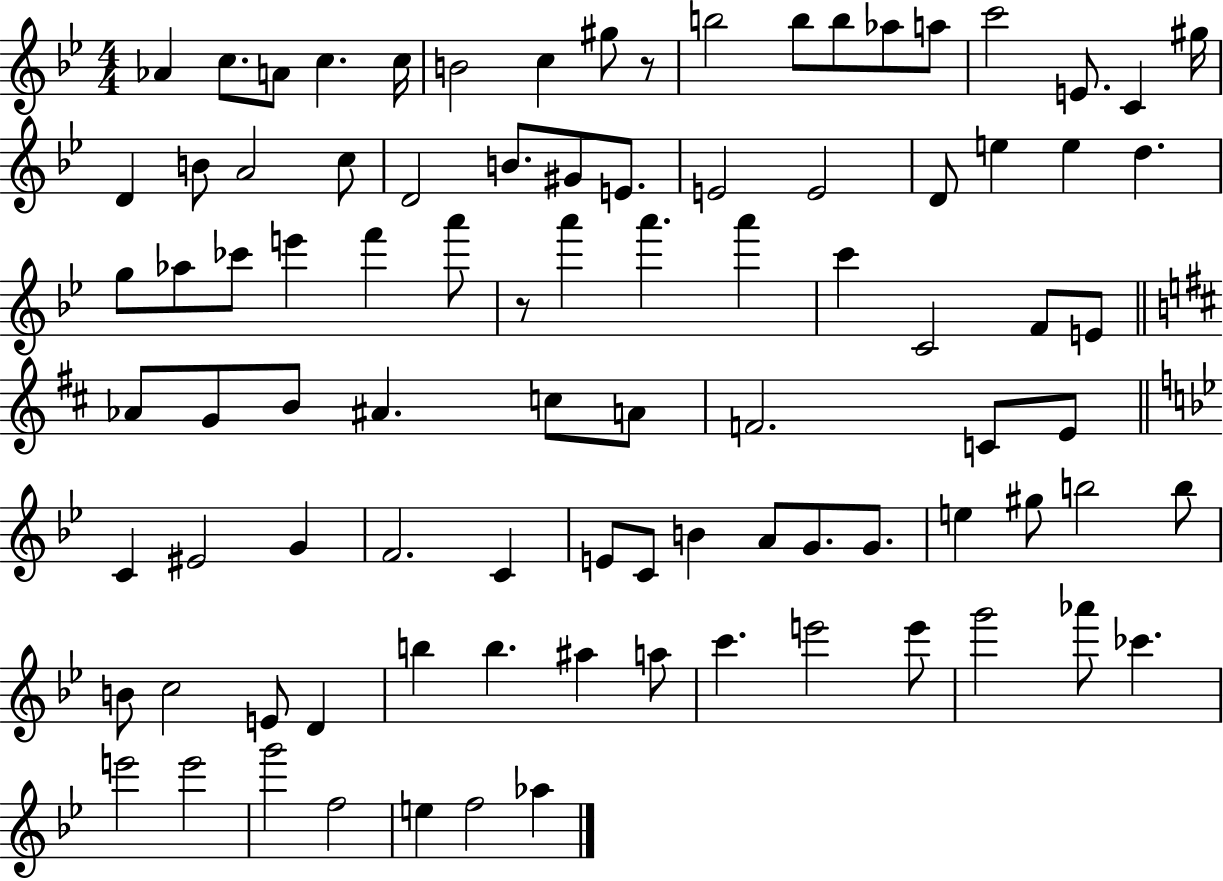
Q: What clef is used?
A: treble